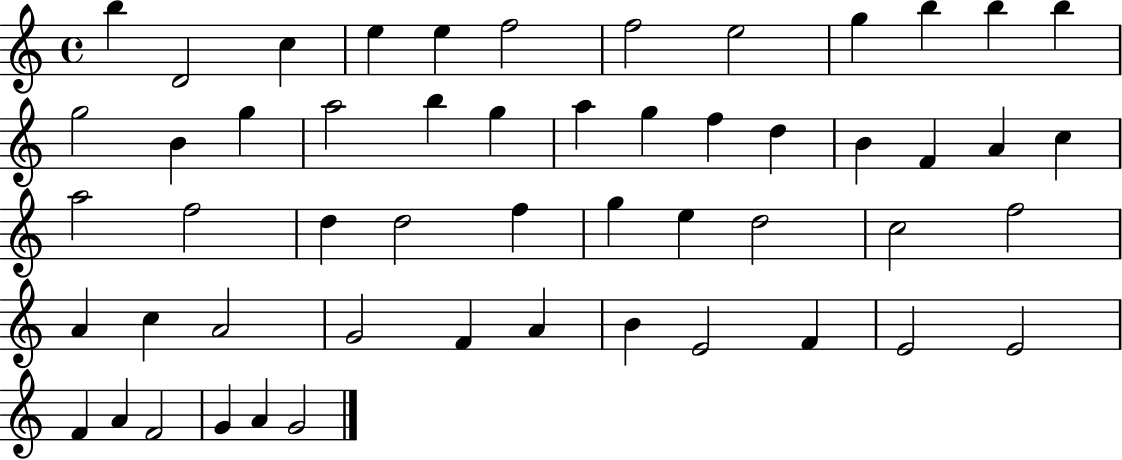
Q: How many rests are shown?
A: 0